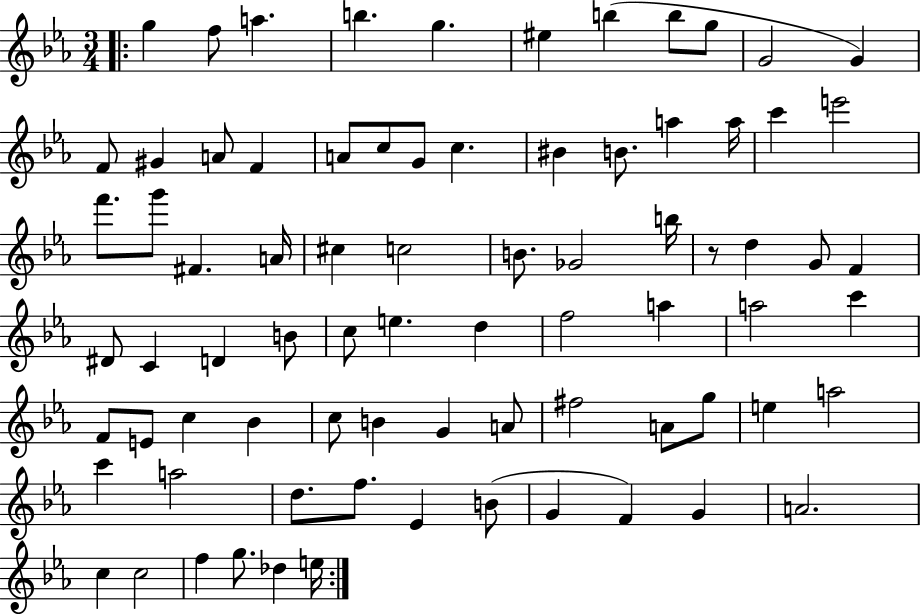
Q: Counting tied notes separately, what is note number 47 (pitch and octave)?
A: A5